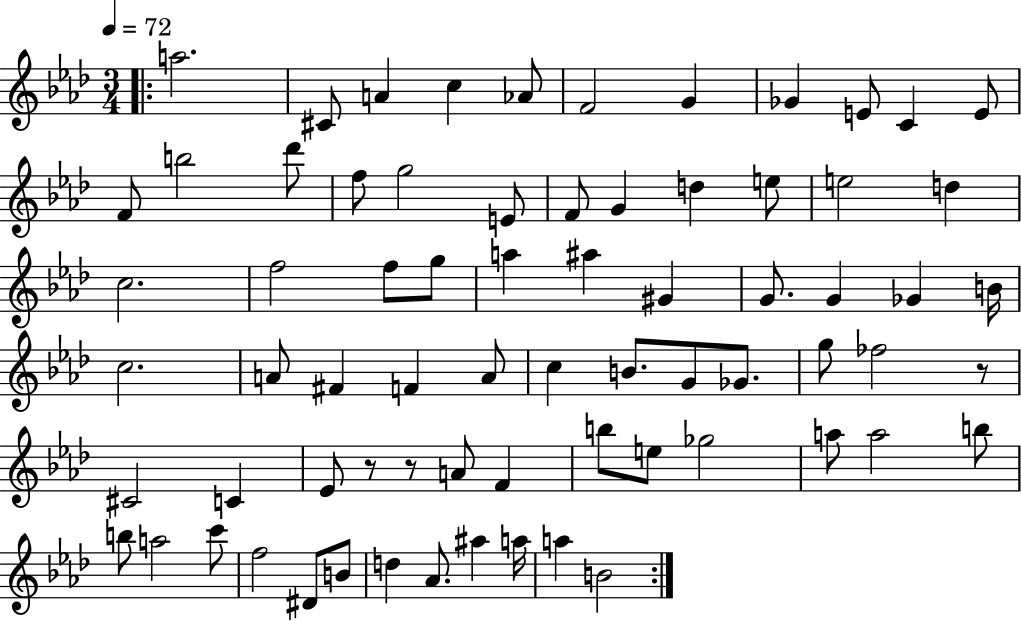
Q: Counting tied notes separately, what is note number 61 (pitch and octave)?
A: D#4